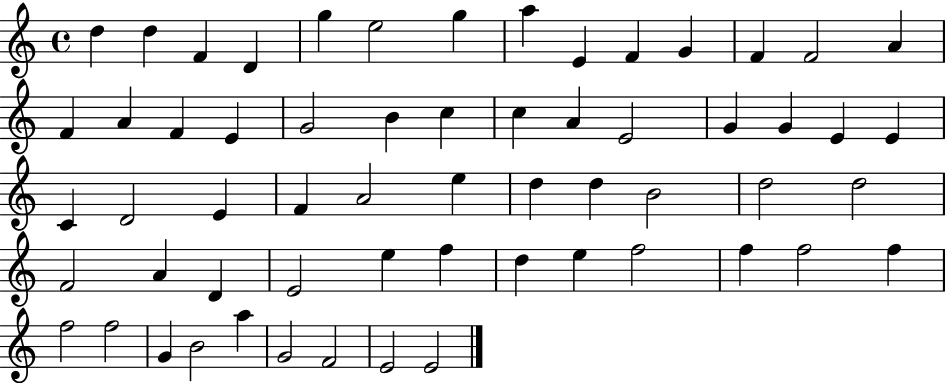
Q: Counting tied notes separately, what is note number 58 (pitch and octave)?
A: F4